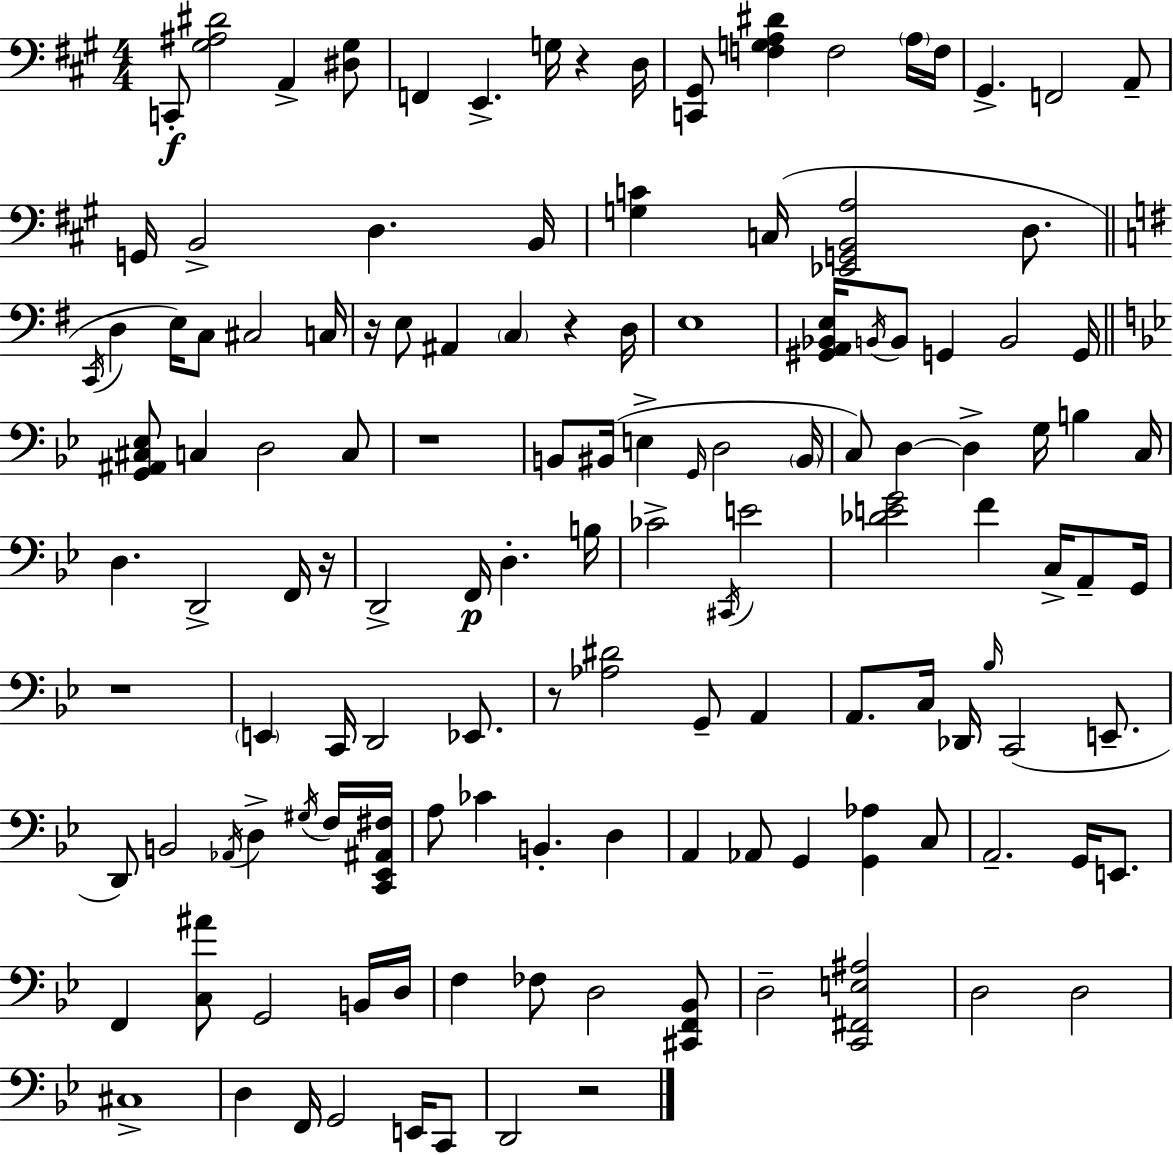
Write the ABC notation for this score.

X:1
T:
M:4/4
L:1/8
K:A clef=bass
!f!.=C,, [G,^A,^D]4 !accent!=A,,2 [^D,G,] | =F,,2 !accent!E,,3 =G,/2 z2 D,/2 | [=C,,G,,] [=F,=G,A,^D]2 =F,4 A,/2 =F,/2 | !accent!G,,3 =F,,4 !tenuto!A,, |
=G,,/2 !accent!B,,4 D,3 B,,/2 | [=G,=C]2 (=C,/2 [_E,,=G,,B,,A,]4 D,3/2 ||
K:G clef=bass
{/C,,/2} D,2 E,/2) C, ^C,4 =C,/2 | z/2 E, ^A,,2 C,2 z2 D,/2 | E,8 | [^G,,A,,_B,,E,]/2 {/=B,,/2} =B,, =G,,2 =B,,4 =G,,/2 ||
K:Gm clef=bass
[G,,^A,,^C,E,] =C,2 D,4 =C, | z8 | =B,, (^B,,/2 !accent!=E,2 {G,,/2} D,4 ^B,,/2 | C,) D,2- !accent!D,2 G,/2 =B,2 C,/2 |
D,3 !accent!D,,4 F,,/2 z/2 | !accent!D,,4 !p!F,,/2 .D,3 =B,/2 | !accent!_C4 {/^C,,/2} =E4 | [_D=EG]4 F2 !accent!C,/2 !tenuto!A,, G,,/2 |
z8 | =E,,2 C,,/2 D,,4 _E,,3/2 | z [_A,^D]4 !tenuto!G,, =A,,2 | A,,3/2 C,/2 _D,,/2 {B,/2} (C,,4 !tenuto!=E,,3/2 |
D,,) =B,,4 {/_A,,/2} !accent!D,2 {/^G,/2} F,/2 [C,,E,,^A,,^F,]/2 | A, _C2 .=B,,3 D,2 | A,,2 _A,, G,,2 [G,,_A,]2 C, | !tenuto!A,,6 G,,/2 =E,,3/2 |
F,,2 [C,^A] G,,4 =B,,/2 D,/2 | F,2 _F, D,4 [^C,,=F,,B,,] | !tenuto!D,4 [C,,^F,,=E,^A,]4 | D,4 D,4 |
!accent!^C,8 | D,2 F,,/2 G,,4 =E,,/2 C,, | D,,4 z4 |]